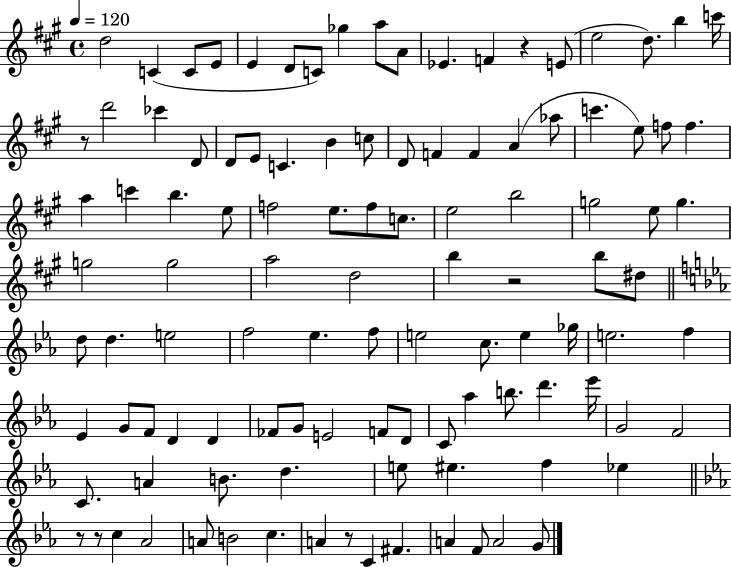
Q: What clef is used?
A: treble